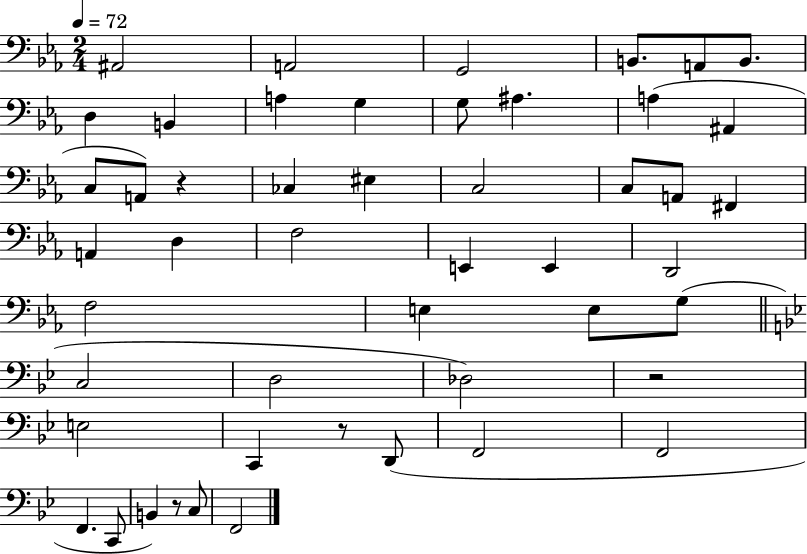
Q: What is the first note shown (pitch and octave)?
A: A#2